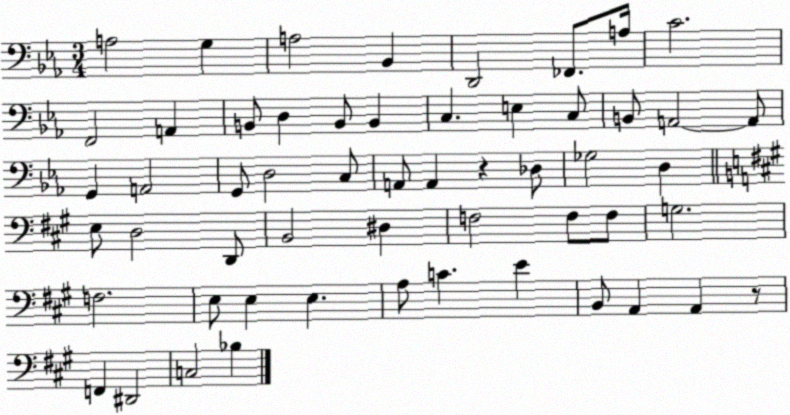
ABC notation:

X:1
T:
M:3/4
L:1/8
K:Eb clef=bass
=A,4 G,2 | =A,4 B,,2 | D,,4 _F,,3/2 =A,/2 | C6 |
F,,4 =A,,2 | =B,, D,2 =B,, =B,,2 | C,3 =E,2 C, | =B,, =A,,4- =A,, |
G,,2 =A,,4 | G,, D,4 C, | =A,, =A,,2 z2 _D, | _G,4 D,2 ||
K:A clef=bass
E, D,4 D,, | B,,4 ^D,2 | =F,4 =F, =F, | =G,6 |
=F,6 | E, E,2 E,3 | A, =C3 E2 | B,, A,,2 A,,2 z |
=F,,2 ^D,,4 | =C,4 _B,2 |]